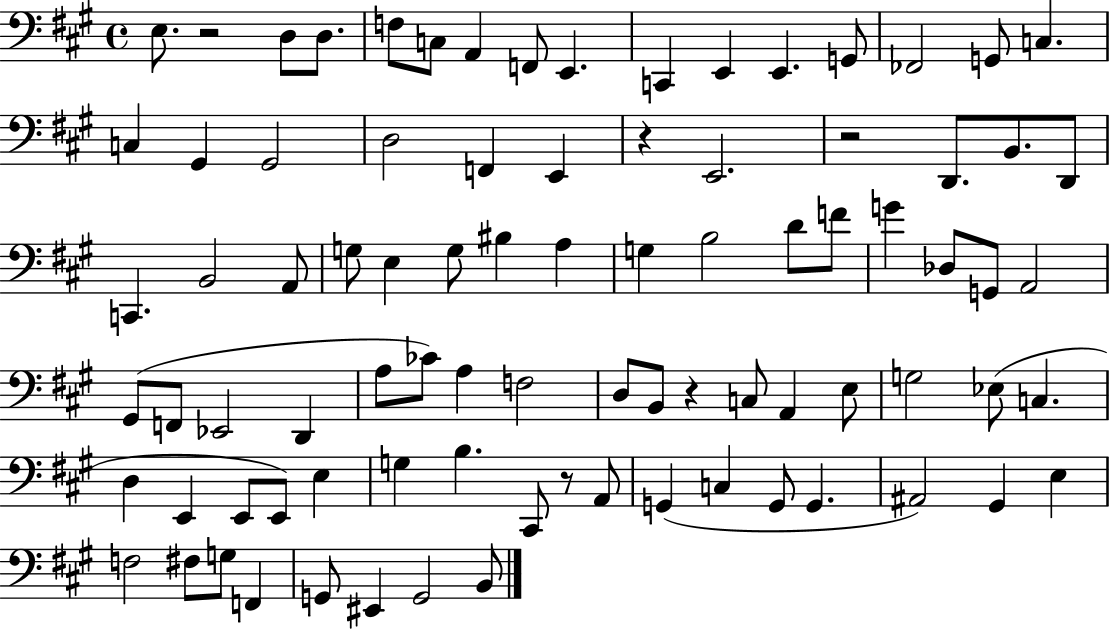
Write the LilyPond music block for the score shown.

{
  \clef bass
  \time 4/4
  \defaultTimeSignature
  \key a \major
  e8. r2 d8 d8. | f8 c8 a,4 f,8 e,4. | c,4 e,4 e,4. g,8 | fes,2 g,8 c4. | \break c4 gis,4 gis,2 | d2 f,4 e,4 | r4 e,2. | r2 d,8. b,8. d,8 | \break c,4. b,2 a,8 | g8 e4 g8 bis4 a4 | g4 b2 d'8 f'8 | g'4 des8 g,8 a,2 | \break gis,8( f,8 ees,2 d,4 | a8 ces'8) a4 f2 | d8 b,8 r4 c8 a,4 e8 | g2 ees8( c4. | \break d4 e,4 e,8 e,8) e4 | g4 b4. cis,8 r8 a,8 | g,4( c4 g,8 g,4. | ais,2) gis,4 e4 | \break f2 fis8 g8 f,4 | g,8 eis,4 g,2 b,8 | \bar "|."
}